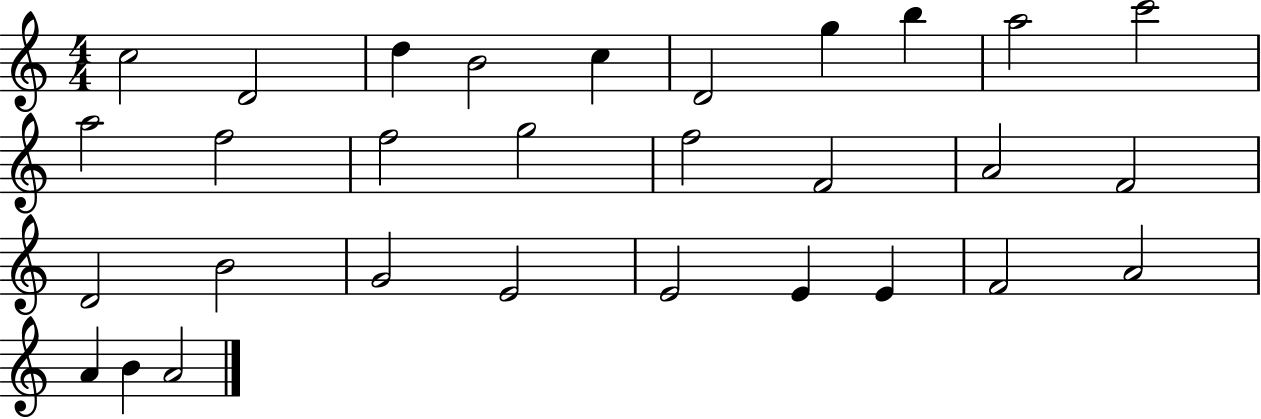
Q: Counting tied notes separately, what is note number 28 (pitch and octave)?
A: A4